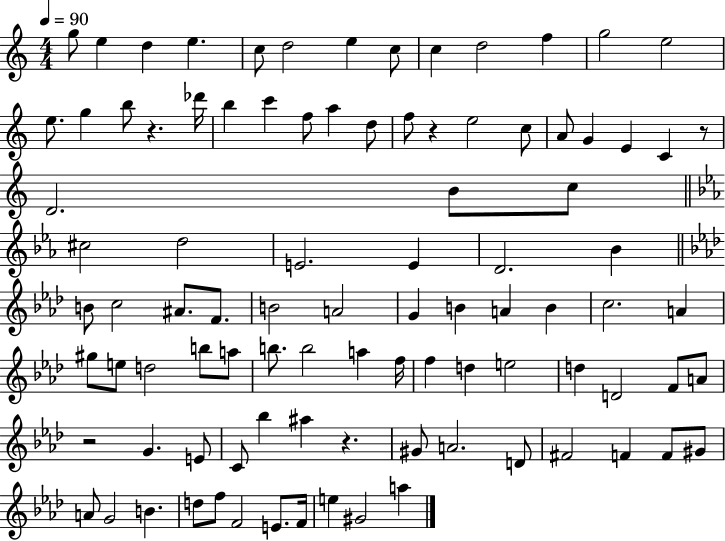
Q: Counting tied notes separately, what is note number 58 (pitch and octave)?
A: A5